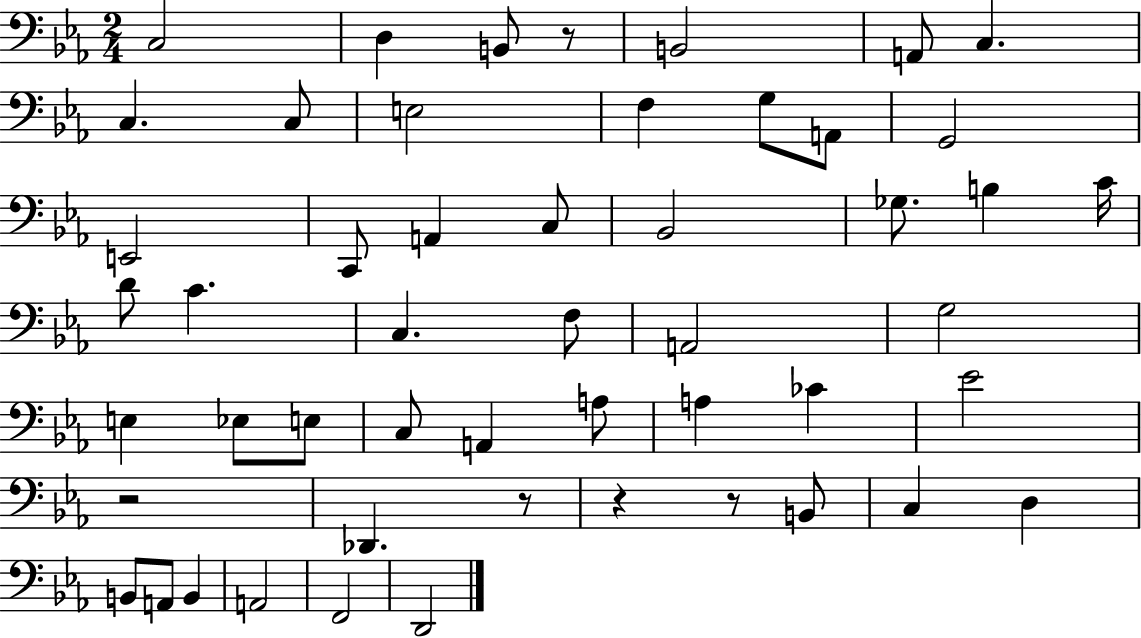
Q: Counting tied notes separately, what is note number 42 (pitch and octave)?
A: A2